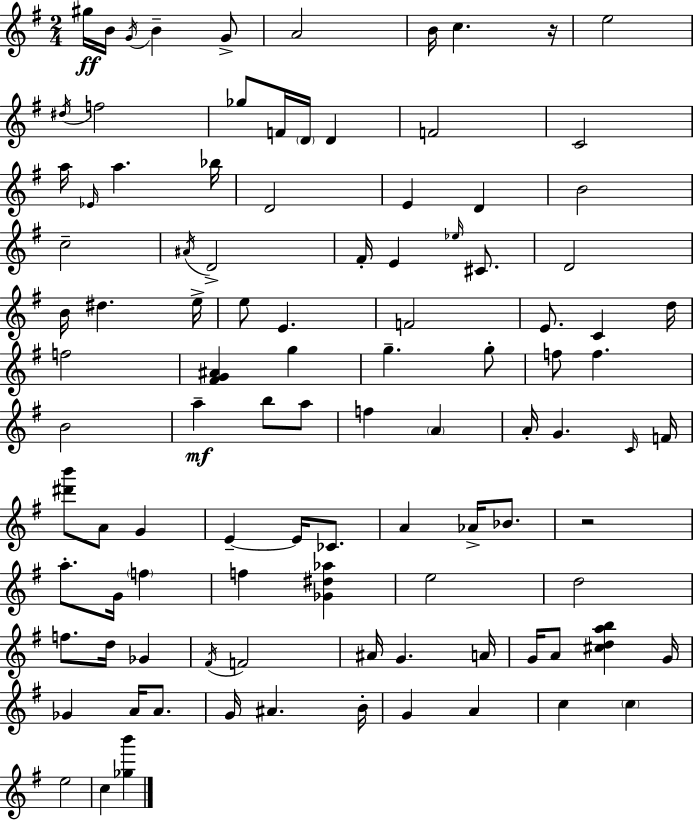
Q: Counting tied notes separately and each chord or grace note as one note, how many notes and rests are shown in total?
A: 102